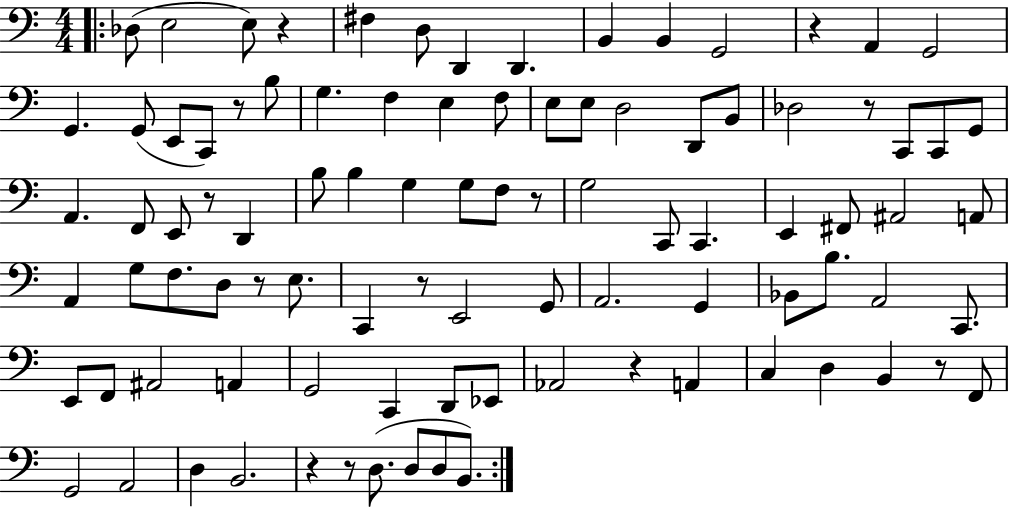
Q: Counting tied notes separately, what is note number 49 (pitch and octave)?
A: F3